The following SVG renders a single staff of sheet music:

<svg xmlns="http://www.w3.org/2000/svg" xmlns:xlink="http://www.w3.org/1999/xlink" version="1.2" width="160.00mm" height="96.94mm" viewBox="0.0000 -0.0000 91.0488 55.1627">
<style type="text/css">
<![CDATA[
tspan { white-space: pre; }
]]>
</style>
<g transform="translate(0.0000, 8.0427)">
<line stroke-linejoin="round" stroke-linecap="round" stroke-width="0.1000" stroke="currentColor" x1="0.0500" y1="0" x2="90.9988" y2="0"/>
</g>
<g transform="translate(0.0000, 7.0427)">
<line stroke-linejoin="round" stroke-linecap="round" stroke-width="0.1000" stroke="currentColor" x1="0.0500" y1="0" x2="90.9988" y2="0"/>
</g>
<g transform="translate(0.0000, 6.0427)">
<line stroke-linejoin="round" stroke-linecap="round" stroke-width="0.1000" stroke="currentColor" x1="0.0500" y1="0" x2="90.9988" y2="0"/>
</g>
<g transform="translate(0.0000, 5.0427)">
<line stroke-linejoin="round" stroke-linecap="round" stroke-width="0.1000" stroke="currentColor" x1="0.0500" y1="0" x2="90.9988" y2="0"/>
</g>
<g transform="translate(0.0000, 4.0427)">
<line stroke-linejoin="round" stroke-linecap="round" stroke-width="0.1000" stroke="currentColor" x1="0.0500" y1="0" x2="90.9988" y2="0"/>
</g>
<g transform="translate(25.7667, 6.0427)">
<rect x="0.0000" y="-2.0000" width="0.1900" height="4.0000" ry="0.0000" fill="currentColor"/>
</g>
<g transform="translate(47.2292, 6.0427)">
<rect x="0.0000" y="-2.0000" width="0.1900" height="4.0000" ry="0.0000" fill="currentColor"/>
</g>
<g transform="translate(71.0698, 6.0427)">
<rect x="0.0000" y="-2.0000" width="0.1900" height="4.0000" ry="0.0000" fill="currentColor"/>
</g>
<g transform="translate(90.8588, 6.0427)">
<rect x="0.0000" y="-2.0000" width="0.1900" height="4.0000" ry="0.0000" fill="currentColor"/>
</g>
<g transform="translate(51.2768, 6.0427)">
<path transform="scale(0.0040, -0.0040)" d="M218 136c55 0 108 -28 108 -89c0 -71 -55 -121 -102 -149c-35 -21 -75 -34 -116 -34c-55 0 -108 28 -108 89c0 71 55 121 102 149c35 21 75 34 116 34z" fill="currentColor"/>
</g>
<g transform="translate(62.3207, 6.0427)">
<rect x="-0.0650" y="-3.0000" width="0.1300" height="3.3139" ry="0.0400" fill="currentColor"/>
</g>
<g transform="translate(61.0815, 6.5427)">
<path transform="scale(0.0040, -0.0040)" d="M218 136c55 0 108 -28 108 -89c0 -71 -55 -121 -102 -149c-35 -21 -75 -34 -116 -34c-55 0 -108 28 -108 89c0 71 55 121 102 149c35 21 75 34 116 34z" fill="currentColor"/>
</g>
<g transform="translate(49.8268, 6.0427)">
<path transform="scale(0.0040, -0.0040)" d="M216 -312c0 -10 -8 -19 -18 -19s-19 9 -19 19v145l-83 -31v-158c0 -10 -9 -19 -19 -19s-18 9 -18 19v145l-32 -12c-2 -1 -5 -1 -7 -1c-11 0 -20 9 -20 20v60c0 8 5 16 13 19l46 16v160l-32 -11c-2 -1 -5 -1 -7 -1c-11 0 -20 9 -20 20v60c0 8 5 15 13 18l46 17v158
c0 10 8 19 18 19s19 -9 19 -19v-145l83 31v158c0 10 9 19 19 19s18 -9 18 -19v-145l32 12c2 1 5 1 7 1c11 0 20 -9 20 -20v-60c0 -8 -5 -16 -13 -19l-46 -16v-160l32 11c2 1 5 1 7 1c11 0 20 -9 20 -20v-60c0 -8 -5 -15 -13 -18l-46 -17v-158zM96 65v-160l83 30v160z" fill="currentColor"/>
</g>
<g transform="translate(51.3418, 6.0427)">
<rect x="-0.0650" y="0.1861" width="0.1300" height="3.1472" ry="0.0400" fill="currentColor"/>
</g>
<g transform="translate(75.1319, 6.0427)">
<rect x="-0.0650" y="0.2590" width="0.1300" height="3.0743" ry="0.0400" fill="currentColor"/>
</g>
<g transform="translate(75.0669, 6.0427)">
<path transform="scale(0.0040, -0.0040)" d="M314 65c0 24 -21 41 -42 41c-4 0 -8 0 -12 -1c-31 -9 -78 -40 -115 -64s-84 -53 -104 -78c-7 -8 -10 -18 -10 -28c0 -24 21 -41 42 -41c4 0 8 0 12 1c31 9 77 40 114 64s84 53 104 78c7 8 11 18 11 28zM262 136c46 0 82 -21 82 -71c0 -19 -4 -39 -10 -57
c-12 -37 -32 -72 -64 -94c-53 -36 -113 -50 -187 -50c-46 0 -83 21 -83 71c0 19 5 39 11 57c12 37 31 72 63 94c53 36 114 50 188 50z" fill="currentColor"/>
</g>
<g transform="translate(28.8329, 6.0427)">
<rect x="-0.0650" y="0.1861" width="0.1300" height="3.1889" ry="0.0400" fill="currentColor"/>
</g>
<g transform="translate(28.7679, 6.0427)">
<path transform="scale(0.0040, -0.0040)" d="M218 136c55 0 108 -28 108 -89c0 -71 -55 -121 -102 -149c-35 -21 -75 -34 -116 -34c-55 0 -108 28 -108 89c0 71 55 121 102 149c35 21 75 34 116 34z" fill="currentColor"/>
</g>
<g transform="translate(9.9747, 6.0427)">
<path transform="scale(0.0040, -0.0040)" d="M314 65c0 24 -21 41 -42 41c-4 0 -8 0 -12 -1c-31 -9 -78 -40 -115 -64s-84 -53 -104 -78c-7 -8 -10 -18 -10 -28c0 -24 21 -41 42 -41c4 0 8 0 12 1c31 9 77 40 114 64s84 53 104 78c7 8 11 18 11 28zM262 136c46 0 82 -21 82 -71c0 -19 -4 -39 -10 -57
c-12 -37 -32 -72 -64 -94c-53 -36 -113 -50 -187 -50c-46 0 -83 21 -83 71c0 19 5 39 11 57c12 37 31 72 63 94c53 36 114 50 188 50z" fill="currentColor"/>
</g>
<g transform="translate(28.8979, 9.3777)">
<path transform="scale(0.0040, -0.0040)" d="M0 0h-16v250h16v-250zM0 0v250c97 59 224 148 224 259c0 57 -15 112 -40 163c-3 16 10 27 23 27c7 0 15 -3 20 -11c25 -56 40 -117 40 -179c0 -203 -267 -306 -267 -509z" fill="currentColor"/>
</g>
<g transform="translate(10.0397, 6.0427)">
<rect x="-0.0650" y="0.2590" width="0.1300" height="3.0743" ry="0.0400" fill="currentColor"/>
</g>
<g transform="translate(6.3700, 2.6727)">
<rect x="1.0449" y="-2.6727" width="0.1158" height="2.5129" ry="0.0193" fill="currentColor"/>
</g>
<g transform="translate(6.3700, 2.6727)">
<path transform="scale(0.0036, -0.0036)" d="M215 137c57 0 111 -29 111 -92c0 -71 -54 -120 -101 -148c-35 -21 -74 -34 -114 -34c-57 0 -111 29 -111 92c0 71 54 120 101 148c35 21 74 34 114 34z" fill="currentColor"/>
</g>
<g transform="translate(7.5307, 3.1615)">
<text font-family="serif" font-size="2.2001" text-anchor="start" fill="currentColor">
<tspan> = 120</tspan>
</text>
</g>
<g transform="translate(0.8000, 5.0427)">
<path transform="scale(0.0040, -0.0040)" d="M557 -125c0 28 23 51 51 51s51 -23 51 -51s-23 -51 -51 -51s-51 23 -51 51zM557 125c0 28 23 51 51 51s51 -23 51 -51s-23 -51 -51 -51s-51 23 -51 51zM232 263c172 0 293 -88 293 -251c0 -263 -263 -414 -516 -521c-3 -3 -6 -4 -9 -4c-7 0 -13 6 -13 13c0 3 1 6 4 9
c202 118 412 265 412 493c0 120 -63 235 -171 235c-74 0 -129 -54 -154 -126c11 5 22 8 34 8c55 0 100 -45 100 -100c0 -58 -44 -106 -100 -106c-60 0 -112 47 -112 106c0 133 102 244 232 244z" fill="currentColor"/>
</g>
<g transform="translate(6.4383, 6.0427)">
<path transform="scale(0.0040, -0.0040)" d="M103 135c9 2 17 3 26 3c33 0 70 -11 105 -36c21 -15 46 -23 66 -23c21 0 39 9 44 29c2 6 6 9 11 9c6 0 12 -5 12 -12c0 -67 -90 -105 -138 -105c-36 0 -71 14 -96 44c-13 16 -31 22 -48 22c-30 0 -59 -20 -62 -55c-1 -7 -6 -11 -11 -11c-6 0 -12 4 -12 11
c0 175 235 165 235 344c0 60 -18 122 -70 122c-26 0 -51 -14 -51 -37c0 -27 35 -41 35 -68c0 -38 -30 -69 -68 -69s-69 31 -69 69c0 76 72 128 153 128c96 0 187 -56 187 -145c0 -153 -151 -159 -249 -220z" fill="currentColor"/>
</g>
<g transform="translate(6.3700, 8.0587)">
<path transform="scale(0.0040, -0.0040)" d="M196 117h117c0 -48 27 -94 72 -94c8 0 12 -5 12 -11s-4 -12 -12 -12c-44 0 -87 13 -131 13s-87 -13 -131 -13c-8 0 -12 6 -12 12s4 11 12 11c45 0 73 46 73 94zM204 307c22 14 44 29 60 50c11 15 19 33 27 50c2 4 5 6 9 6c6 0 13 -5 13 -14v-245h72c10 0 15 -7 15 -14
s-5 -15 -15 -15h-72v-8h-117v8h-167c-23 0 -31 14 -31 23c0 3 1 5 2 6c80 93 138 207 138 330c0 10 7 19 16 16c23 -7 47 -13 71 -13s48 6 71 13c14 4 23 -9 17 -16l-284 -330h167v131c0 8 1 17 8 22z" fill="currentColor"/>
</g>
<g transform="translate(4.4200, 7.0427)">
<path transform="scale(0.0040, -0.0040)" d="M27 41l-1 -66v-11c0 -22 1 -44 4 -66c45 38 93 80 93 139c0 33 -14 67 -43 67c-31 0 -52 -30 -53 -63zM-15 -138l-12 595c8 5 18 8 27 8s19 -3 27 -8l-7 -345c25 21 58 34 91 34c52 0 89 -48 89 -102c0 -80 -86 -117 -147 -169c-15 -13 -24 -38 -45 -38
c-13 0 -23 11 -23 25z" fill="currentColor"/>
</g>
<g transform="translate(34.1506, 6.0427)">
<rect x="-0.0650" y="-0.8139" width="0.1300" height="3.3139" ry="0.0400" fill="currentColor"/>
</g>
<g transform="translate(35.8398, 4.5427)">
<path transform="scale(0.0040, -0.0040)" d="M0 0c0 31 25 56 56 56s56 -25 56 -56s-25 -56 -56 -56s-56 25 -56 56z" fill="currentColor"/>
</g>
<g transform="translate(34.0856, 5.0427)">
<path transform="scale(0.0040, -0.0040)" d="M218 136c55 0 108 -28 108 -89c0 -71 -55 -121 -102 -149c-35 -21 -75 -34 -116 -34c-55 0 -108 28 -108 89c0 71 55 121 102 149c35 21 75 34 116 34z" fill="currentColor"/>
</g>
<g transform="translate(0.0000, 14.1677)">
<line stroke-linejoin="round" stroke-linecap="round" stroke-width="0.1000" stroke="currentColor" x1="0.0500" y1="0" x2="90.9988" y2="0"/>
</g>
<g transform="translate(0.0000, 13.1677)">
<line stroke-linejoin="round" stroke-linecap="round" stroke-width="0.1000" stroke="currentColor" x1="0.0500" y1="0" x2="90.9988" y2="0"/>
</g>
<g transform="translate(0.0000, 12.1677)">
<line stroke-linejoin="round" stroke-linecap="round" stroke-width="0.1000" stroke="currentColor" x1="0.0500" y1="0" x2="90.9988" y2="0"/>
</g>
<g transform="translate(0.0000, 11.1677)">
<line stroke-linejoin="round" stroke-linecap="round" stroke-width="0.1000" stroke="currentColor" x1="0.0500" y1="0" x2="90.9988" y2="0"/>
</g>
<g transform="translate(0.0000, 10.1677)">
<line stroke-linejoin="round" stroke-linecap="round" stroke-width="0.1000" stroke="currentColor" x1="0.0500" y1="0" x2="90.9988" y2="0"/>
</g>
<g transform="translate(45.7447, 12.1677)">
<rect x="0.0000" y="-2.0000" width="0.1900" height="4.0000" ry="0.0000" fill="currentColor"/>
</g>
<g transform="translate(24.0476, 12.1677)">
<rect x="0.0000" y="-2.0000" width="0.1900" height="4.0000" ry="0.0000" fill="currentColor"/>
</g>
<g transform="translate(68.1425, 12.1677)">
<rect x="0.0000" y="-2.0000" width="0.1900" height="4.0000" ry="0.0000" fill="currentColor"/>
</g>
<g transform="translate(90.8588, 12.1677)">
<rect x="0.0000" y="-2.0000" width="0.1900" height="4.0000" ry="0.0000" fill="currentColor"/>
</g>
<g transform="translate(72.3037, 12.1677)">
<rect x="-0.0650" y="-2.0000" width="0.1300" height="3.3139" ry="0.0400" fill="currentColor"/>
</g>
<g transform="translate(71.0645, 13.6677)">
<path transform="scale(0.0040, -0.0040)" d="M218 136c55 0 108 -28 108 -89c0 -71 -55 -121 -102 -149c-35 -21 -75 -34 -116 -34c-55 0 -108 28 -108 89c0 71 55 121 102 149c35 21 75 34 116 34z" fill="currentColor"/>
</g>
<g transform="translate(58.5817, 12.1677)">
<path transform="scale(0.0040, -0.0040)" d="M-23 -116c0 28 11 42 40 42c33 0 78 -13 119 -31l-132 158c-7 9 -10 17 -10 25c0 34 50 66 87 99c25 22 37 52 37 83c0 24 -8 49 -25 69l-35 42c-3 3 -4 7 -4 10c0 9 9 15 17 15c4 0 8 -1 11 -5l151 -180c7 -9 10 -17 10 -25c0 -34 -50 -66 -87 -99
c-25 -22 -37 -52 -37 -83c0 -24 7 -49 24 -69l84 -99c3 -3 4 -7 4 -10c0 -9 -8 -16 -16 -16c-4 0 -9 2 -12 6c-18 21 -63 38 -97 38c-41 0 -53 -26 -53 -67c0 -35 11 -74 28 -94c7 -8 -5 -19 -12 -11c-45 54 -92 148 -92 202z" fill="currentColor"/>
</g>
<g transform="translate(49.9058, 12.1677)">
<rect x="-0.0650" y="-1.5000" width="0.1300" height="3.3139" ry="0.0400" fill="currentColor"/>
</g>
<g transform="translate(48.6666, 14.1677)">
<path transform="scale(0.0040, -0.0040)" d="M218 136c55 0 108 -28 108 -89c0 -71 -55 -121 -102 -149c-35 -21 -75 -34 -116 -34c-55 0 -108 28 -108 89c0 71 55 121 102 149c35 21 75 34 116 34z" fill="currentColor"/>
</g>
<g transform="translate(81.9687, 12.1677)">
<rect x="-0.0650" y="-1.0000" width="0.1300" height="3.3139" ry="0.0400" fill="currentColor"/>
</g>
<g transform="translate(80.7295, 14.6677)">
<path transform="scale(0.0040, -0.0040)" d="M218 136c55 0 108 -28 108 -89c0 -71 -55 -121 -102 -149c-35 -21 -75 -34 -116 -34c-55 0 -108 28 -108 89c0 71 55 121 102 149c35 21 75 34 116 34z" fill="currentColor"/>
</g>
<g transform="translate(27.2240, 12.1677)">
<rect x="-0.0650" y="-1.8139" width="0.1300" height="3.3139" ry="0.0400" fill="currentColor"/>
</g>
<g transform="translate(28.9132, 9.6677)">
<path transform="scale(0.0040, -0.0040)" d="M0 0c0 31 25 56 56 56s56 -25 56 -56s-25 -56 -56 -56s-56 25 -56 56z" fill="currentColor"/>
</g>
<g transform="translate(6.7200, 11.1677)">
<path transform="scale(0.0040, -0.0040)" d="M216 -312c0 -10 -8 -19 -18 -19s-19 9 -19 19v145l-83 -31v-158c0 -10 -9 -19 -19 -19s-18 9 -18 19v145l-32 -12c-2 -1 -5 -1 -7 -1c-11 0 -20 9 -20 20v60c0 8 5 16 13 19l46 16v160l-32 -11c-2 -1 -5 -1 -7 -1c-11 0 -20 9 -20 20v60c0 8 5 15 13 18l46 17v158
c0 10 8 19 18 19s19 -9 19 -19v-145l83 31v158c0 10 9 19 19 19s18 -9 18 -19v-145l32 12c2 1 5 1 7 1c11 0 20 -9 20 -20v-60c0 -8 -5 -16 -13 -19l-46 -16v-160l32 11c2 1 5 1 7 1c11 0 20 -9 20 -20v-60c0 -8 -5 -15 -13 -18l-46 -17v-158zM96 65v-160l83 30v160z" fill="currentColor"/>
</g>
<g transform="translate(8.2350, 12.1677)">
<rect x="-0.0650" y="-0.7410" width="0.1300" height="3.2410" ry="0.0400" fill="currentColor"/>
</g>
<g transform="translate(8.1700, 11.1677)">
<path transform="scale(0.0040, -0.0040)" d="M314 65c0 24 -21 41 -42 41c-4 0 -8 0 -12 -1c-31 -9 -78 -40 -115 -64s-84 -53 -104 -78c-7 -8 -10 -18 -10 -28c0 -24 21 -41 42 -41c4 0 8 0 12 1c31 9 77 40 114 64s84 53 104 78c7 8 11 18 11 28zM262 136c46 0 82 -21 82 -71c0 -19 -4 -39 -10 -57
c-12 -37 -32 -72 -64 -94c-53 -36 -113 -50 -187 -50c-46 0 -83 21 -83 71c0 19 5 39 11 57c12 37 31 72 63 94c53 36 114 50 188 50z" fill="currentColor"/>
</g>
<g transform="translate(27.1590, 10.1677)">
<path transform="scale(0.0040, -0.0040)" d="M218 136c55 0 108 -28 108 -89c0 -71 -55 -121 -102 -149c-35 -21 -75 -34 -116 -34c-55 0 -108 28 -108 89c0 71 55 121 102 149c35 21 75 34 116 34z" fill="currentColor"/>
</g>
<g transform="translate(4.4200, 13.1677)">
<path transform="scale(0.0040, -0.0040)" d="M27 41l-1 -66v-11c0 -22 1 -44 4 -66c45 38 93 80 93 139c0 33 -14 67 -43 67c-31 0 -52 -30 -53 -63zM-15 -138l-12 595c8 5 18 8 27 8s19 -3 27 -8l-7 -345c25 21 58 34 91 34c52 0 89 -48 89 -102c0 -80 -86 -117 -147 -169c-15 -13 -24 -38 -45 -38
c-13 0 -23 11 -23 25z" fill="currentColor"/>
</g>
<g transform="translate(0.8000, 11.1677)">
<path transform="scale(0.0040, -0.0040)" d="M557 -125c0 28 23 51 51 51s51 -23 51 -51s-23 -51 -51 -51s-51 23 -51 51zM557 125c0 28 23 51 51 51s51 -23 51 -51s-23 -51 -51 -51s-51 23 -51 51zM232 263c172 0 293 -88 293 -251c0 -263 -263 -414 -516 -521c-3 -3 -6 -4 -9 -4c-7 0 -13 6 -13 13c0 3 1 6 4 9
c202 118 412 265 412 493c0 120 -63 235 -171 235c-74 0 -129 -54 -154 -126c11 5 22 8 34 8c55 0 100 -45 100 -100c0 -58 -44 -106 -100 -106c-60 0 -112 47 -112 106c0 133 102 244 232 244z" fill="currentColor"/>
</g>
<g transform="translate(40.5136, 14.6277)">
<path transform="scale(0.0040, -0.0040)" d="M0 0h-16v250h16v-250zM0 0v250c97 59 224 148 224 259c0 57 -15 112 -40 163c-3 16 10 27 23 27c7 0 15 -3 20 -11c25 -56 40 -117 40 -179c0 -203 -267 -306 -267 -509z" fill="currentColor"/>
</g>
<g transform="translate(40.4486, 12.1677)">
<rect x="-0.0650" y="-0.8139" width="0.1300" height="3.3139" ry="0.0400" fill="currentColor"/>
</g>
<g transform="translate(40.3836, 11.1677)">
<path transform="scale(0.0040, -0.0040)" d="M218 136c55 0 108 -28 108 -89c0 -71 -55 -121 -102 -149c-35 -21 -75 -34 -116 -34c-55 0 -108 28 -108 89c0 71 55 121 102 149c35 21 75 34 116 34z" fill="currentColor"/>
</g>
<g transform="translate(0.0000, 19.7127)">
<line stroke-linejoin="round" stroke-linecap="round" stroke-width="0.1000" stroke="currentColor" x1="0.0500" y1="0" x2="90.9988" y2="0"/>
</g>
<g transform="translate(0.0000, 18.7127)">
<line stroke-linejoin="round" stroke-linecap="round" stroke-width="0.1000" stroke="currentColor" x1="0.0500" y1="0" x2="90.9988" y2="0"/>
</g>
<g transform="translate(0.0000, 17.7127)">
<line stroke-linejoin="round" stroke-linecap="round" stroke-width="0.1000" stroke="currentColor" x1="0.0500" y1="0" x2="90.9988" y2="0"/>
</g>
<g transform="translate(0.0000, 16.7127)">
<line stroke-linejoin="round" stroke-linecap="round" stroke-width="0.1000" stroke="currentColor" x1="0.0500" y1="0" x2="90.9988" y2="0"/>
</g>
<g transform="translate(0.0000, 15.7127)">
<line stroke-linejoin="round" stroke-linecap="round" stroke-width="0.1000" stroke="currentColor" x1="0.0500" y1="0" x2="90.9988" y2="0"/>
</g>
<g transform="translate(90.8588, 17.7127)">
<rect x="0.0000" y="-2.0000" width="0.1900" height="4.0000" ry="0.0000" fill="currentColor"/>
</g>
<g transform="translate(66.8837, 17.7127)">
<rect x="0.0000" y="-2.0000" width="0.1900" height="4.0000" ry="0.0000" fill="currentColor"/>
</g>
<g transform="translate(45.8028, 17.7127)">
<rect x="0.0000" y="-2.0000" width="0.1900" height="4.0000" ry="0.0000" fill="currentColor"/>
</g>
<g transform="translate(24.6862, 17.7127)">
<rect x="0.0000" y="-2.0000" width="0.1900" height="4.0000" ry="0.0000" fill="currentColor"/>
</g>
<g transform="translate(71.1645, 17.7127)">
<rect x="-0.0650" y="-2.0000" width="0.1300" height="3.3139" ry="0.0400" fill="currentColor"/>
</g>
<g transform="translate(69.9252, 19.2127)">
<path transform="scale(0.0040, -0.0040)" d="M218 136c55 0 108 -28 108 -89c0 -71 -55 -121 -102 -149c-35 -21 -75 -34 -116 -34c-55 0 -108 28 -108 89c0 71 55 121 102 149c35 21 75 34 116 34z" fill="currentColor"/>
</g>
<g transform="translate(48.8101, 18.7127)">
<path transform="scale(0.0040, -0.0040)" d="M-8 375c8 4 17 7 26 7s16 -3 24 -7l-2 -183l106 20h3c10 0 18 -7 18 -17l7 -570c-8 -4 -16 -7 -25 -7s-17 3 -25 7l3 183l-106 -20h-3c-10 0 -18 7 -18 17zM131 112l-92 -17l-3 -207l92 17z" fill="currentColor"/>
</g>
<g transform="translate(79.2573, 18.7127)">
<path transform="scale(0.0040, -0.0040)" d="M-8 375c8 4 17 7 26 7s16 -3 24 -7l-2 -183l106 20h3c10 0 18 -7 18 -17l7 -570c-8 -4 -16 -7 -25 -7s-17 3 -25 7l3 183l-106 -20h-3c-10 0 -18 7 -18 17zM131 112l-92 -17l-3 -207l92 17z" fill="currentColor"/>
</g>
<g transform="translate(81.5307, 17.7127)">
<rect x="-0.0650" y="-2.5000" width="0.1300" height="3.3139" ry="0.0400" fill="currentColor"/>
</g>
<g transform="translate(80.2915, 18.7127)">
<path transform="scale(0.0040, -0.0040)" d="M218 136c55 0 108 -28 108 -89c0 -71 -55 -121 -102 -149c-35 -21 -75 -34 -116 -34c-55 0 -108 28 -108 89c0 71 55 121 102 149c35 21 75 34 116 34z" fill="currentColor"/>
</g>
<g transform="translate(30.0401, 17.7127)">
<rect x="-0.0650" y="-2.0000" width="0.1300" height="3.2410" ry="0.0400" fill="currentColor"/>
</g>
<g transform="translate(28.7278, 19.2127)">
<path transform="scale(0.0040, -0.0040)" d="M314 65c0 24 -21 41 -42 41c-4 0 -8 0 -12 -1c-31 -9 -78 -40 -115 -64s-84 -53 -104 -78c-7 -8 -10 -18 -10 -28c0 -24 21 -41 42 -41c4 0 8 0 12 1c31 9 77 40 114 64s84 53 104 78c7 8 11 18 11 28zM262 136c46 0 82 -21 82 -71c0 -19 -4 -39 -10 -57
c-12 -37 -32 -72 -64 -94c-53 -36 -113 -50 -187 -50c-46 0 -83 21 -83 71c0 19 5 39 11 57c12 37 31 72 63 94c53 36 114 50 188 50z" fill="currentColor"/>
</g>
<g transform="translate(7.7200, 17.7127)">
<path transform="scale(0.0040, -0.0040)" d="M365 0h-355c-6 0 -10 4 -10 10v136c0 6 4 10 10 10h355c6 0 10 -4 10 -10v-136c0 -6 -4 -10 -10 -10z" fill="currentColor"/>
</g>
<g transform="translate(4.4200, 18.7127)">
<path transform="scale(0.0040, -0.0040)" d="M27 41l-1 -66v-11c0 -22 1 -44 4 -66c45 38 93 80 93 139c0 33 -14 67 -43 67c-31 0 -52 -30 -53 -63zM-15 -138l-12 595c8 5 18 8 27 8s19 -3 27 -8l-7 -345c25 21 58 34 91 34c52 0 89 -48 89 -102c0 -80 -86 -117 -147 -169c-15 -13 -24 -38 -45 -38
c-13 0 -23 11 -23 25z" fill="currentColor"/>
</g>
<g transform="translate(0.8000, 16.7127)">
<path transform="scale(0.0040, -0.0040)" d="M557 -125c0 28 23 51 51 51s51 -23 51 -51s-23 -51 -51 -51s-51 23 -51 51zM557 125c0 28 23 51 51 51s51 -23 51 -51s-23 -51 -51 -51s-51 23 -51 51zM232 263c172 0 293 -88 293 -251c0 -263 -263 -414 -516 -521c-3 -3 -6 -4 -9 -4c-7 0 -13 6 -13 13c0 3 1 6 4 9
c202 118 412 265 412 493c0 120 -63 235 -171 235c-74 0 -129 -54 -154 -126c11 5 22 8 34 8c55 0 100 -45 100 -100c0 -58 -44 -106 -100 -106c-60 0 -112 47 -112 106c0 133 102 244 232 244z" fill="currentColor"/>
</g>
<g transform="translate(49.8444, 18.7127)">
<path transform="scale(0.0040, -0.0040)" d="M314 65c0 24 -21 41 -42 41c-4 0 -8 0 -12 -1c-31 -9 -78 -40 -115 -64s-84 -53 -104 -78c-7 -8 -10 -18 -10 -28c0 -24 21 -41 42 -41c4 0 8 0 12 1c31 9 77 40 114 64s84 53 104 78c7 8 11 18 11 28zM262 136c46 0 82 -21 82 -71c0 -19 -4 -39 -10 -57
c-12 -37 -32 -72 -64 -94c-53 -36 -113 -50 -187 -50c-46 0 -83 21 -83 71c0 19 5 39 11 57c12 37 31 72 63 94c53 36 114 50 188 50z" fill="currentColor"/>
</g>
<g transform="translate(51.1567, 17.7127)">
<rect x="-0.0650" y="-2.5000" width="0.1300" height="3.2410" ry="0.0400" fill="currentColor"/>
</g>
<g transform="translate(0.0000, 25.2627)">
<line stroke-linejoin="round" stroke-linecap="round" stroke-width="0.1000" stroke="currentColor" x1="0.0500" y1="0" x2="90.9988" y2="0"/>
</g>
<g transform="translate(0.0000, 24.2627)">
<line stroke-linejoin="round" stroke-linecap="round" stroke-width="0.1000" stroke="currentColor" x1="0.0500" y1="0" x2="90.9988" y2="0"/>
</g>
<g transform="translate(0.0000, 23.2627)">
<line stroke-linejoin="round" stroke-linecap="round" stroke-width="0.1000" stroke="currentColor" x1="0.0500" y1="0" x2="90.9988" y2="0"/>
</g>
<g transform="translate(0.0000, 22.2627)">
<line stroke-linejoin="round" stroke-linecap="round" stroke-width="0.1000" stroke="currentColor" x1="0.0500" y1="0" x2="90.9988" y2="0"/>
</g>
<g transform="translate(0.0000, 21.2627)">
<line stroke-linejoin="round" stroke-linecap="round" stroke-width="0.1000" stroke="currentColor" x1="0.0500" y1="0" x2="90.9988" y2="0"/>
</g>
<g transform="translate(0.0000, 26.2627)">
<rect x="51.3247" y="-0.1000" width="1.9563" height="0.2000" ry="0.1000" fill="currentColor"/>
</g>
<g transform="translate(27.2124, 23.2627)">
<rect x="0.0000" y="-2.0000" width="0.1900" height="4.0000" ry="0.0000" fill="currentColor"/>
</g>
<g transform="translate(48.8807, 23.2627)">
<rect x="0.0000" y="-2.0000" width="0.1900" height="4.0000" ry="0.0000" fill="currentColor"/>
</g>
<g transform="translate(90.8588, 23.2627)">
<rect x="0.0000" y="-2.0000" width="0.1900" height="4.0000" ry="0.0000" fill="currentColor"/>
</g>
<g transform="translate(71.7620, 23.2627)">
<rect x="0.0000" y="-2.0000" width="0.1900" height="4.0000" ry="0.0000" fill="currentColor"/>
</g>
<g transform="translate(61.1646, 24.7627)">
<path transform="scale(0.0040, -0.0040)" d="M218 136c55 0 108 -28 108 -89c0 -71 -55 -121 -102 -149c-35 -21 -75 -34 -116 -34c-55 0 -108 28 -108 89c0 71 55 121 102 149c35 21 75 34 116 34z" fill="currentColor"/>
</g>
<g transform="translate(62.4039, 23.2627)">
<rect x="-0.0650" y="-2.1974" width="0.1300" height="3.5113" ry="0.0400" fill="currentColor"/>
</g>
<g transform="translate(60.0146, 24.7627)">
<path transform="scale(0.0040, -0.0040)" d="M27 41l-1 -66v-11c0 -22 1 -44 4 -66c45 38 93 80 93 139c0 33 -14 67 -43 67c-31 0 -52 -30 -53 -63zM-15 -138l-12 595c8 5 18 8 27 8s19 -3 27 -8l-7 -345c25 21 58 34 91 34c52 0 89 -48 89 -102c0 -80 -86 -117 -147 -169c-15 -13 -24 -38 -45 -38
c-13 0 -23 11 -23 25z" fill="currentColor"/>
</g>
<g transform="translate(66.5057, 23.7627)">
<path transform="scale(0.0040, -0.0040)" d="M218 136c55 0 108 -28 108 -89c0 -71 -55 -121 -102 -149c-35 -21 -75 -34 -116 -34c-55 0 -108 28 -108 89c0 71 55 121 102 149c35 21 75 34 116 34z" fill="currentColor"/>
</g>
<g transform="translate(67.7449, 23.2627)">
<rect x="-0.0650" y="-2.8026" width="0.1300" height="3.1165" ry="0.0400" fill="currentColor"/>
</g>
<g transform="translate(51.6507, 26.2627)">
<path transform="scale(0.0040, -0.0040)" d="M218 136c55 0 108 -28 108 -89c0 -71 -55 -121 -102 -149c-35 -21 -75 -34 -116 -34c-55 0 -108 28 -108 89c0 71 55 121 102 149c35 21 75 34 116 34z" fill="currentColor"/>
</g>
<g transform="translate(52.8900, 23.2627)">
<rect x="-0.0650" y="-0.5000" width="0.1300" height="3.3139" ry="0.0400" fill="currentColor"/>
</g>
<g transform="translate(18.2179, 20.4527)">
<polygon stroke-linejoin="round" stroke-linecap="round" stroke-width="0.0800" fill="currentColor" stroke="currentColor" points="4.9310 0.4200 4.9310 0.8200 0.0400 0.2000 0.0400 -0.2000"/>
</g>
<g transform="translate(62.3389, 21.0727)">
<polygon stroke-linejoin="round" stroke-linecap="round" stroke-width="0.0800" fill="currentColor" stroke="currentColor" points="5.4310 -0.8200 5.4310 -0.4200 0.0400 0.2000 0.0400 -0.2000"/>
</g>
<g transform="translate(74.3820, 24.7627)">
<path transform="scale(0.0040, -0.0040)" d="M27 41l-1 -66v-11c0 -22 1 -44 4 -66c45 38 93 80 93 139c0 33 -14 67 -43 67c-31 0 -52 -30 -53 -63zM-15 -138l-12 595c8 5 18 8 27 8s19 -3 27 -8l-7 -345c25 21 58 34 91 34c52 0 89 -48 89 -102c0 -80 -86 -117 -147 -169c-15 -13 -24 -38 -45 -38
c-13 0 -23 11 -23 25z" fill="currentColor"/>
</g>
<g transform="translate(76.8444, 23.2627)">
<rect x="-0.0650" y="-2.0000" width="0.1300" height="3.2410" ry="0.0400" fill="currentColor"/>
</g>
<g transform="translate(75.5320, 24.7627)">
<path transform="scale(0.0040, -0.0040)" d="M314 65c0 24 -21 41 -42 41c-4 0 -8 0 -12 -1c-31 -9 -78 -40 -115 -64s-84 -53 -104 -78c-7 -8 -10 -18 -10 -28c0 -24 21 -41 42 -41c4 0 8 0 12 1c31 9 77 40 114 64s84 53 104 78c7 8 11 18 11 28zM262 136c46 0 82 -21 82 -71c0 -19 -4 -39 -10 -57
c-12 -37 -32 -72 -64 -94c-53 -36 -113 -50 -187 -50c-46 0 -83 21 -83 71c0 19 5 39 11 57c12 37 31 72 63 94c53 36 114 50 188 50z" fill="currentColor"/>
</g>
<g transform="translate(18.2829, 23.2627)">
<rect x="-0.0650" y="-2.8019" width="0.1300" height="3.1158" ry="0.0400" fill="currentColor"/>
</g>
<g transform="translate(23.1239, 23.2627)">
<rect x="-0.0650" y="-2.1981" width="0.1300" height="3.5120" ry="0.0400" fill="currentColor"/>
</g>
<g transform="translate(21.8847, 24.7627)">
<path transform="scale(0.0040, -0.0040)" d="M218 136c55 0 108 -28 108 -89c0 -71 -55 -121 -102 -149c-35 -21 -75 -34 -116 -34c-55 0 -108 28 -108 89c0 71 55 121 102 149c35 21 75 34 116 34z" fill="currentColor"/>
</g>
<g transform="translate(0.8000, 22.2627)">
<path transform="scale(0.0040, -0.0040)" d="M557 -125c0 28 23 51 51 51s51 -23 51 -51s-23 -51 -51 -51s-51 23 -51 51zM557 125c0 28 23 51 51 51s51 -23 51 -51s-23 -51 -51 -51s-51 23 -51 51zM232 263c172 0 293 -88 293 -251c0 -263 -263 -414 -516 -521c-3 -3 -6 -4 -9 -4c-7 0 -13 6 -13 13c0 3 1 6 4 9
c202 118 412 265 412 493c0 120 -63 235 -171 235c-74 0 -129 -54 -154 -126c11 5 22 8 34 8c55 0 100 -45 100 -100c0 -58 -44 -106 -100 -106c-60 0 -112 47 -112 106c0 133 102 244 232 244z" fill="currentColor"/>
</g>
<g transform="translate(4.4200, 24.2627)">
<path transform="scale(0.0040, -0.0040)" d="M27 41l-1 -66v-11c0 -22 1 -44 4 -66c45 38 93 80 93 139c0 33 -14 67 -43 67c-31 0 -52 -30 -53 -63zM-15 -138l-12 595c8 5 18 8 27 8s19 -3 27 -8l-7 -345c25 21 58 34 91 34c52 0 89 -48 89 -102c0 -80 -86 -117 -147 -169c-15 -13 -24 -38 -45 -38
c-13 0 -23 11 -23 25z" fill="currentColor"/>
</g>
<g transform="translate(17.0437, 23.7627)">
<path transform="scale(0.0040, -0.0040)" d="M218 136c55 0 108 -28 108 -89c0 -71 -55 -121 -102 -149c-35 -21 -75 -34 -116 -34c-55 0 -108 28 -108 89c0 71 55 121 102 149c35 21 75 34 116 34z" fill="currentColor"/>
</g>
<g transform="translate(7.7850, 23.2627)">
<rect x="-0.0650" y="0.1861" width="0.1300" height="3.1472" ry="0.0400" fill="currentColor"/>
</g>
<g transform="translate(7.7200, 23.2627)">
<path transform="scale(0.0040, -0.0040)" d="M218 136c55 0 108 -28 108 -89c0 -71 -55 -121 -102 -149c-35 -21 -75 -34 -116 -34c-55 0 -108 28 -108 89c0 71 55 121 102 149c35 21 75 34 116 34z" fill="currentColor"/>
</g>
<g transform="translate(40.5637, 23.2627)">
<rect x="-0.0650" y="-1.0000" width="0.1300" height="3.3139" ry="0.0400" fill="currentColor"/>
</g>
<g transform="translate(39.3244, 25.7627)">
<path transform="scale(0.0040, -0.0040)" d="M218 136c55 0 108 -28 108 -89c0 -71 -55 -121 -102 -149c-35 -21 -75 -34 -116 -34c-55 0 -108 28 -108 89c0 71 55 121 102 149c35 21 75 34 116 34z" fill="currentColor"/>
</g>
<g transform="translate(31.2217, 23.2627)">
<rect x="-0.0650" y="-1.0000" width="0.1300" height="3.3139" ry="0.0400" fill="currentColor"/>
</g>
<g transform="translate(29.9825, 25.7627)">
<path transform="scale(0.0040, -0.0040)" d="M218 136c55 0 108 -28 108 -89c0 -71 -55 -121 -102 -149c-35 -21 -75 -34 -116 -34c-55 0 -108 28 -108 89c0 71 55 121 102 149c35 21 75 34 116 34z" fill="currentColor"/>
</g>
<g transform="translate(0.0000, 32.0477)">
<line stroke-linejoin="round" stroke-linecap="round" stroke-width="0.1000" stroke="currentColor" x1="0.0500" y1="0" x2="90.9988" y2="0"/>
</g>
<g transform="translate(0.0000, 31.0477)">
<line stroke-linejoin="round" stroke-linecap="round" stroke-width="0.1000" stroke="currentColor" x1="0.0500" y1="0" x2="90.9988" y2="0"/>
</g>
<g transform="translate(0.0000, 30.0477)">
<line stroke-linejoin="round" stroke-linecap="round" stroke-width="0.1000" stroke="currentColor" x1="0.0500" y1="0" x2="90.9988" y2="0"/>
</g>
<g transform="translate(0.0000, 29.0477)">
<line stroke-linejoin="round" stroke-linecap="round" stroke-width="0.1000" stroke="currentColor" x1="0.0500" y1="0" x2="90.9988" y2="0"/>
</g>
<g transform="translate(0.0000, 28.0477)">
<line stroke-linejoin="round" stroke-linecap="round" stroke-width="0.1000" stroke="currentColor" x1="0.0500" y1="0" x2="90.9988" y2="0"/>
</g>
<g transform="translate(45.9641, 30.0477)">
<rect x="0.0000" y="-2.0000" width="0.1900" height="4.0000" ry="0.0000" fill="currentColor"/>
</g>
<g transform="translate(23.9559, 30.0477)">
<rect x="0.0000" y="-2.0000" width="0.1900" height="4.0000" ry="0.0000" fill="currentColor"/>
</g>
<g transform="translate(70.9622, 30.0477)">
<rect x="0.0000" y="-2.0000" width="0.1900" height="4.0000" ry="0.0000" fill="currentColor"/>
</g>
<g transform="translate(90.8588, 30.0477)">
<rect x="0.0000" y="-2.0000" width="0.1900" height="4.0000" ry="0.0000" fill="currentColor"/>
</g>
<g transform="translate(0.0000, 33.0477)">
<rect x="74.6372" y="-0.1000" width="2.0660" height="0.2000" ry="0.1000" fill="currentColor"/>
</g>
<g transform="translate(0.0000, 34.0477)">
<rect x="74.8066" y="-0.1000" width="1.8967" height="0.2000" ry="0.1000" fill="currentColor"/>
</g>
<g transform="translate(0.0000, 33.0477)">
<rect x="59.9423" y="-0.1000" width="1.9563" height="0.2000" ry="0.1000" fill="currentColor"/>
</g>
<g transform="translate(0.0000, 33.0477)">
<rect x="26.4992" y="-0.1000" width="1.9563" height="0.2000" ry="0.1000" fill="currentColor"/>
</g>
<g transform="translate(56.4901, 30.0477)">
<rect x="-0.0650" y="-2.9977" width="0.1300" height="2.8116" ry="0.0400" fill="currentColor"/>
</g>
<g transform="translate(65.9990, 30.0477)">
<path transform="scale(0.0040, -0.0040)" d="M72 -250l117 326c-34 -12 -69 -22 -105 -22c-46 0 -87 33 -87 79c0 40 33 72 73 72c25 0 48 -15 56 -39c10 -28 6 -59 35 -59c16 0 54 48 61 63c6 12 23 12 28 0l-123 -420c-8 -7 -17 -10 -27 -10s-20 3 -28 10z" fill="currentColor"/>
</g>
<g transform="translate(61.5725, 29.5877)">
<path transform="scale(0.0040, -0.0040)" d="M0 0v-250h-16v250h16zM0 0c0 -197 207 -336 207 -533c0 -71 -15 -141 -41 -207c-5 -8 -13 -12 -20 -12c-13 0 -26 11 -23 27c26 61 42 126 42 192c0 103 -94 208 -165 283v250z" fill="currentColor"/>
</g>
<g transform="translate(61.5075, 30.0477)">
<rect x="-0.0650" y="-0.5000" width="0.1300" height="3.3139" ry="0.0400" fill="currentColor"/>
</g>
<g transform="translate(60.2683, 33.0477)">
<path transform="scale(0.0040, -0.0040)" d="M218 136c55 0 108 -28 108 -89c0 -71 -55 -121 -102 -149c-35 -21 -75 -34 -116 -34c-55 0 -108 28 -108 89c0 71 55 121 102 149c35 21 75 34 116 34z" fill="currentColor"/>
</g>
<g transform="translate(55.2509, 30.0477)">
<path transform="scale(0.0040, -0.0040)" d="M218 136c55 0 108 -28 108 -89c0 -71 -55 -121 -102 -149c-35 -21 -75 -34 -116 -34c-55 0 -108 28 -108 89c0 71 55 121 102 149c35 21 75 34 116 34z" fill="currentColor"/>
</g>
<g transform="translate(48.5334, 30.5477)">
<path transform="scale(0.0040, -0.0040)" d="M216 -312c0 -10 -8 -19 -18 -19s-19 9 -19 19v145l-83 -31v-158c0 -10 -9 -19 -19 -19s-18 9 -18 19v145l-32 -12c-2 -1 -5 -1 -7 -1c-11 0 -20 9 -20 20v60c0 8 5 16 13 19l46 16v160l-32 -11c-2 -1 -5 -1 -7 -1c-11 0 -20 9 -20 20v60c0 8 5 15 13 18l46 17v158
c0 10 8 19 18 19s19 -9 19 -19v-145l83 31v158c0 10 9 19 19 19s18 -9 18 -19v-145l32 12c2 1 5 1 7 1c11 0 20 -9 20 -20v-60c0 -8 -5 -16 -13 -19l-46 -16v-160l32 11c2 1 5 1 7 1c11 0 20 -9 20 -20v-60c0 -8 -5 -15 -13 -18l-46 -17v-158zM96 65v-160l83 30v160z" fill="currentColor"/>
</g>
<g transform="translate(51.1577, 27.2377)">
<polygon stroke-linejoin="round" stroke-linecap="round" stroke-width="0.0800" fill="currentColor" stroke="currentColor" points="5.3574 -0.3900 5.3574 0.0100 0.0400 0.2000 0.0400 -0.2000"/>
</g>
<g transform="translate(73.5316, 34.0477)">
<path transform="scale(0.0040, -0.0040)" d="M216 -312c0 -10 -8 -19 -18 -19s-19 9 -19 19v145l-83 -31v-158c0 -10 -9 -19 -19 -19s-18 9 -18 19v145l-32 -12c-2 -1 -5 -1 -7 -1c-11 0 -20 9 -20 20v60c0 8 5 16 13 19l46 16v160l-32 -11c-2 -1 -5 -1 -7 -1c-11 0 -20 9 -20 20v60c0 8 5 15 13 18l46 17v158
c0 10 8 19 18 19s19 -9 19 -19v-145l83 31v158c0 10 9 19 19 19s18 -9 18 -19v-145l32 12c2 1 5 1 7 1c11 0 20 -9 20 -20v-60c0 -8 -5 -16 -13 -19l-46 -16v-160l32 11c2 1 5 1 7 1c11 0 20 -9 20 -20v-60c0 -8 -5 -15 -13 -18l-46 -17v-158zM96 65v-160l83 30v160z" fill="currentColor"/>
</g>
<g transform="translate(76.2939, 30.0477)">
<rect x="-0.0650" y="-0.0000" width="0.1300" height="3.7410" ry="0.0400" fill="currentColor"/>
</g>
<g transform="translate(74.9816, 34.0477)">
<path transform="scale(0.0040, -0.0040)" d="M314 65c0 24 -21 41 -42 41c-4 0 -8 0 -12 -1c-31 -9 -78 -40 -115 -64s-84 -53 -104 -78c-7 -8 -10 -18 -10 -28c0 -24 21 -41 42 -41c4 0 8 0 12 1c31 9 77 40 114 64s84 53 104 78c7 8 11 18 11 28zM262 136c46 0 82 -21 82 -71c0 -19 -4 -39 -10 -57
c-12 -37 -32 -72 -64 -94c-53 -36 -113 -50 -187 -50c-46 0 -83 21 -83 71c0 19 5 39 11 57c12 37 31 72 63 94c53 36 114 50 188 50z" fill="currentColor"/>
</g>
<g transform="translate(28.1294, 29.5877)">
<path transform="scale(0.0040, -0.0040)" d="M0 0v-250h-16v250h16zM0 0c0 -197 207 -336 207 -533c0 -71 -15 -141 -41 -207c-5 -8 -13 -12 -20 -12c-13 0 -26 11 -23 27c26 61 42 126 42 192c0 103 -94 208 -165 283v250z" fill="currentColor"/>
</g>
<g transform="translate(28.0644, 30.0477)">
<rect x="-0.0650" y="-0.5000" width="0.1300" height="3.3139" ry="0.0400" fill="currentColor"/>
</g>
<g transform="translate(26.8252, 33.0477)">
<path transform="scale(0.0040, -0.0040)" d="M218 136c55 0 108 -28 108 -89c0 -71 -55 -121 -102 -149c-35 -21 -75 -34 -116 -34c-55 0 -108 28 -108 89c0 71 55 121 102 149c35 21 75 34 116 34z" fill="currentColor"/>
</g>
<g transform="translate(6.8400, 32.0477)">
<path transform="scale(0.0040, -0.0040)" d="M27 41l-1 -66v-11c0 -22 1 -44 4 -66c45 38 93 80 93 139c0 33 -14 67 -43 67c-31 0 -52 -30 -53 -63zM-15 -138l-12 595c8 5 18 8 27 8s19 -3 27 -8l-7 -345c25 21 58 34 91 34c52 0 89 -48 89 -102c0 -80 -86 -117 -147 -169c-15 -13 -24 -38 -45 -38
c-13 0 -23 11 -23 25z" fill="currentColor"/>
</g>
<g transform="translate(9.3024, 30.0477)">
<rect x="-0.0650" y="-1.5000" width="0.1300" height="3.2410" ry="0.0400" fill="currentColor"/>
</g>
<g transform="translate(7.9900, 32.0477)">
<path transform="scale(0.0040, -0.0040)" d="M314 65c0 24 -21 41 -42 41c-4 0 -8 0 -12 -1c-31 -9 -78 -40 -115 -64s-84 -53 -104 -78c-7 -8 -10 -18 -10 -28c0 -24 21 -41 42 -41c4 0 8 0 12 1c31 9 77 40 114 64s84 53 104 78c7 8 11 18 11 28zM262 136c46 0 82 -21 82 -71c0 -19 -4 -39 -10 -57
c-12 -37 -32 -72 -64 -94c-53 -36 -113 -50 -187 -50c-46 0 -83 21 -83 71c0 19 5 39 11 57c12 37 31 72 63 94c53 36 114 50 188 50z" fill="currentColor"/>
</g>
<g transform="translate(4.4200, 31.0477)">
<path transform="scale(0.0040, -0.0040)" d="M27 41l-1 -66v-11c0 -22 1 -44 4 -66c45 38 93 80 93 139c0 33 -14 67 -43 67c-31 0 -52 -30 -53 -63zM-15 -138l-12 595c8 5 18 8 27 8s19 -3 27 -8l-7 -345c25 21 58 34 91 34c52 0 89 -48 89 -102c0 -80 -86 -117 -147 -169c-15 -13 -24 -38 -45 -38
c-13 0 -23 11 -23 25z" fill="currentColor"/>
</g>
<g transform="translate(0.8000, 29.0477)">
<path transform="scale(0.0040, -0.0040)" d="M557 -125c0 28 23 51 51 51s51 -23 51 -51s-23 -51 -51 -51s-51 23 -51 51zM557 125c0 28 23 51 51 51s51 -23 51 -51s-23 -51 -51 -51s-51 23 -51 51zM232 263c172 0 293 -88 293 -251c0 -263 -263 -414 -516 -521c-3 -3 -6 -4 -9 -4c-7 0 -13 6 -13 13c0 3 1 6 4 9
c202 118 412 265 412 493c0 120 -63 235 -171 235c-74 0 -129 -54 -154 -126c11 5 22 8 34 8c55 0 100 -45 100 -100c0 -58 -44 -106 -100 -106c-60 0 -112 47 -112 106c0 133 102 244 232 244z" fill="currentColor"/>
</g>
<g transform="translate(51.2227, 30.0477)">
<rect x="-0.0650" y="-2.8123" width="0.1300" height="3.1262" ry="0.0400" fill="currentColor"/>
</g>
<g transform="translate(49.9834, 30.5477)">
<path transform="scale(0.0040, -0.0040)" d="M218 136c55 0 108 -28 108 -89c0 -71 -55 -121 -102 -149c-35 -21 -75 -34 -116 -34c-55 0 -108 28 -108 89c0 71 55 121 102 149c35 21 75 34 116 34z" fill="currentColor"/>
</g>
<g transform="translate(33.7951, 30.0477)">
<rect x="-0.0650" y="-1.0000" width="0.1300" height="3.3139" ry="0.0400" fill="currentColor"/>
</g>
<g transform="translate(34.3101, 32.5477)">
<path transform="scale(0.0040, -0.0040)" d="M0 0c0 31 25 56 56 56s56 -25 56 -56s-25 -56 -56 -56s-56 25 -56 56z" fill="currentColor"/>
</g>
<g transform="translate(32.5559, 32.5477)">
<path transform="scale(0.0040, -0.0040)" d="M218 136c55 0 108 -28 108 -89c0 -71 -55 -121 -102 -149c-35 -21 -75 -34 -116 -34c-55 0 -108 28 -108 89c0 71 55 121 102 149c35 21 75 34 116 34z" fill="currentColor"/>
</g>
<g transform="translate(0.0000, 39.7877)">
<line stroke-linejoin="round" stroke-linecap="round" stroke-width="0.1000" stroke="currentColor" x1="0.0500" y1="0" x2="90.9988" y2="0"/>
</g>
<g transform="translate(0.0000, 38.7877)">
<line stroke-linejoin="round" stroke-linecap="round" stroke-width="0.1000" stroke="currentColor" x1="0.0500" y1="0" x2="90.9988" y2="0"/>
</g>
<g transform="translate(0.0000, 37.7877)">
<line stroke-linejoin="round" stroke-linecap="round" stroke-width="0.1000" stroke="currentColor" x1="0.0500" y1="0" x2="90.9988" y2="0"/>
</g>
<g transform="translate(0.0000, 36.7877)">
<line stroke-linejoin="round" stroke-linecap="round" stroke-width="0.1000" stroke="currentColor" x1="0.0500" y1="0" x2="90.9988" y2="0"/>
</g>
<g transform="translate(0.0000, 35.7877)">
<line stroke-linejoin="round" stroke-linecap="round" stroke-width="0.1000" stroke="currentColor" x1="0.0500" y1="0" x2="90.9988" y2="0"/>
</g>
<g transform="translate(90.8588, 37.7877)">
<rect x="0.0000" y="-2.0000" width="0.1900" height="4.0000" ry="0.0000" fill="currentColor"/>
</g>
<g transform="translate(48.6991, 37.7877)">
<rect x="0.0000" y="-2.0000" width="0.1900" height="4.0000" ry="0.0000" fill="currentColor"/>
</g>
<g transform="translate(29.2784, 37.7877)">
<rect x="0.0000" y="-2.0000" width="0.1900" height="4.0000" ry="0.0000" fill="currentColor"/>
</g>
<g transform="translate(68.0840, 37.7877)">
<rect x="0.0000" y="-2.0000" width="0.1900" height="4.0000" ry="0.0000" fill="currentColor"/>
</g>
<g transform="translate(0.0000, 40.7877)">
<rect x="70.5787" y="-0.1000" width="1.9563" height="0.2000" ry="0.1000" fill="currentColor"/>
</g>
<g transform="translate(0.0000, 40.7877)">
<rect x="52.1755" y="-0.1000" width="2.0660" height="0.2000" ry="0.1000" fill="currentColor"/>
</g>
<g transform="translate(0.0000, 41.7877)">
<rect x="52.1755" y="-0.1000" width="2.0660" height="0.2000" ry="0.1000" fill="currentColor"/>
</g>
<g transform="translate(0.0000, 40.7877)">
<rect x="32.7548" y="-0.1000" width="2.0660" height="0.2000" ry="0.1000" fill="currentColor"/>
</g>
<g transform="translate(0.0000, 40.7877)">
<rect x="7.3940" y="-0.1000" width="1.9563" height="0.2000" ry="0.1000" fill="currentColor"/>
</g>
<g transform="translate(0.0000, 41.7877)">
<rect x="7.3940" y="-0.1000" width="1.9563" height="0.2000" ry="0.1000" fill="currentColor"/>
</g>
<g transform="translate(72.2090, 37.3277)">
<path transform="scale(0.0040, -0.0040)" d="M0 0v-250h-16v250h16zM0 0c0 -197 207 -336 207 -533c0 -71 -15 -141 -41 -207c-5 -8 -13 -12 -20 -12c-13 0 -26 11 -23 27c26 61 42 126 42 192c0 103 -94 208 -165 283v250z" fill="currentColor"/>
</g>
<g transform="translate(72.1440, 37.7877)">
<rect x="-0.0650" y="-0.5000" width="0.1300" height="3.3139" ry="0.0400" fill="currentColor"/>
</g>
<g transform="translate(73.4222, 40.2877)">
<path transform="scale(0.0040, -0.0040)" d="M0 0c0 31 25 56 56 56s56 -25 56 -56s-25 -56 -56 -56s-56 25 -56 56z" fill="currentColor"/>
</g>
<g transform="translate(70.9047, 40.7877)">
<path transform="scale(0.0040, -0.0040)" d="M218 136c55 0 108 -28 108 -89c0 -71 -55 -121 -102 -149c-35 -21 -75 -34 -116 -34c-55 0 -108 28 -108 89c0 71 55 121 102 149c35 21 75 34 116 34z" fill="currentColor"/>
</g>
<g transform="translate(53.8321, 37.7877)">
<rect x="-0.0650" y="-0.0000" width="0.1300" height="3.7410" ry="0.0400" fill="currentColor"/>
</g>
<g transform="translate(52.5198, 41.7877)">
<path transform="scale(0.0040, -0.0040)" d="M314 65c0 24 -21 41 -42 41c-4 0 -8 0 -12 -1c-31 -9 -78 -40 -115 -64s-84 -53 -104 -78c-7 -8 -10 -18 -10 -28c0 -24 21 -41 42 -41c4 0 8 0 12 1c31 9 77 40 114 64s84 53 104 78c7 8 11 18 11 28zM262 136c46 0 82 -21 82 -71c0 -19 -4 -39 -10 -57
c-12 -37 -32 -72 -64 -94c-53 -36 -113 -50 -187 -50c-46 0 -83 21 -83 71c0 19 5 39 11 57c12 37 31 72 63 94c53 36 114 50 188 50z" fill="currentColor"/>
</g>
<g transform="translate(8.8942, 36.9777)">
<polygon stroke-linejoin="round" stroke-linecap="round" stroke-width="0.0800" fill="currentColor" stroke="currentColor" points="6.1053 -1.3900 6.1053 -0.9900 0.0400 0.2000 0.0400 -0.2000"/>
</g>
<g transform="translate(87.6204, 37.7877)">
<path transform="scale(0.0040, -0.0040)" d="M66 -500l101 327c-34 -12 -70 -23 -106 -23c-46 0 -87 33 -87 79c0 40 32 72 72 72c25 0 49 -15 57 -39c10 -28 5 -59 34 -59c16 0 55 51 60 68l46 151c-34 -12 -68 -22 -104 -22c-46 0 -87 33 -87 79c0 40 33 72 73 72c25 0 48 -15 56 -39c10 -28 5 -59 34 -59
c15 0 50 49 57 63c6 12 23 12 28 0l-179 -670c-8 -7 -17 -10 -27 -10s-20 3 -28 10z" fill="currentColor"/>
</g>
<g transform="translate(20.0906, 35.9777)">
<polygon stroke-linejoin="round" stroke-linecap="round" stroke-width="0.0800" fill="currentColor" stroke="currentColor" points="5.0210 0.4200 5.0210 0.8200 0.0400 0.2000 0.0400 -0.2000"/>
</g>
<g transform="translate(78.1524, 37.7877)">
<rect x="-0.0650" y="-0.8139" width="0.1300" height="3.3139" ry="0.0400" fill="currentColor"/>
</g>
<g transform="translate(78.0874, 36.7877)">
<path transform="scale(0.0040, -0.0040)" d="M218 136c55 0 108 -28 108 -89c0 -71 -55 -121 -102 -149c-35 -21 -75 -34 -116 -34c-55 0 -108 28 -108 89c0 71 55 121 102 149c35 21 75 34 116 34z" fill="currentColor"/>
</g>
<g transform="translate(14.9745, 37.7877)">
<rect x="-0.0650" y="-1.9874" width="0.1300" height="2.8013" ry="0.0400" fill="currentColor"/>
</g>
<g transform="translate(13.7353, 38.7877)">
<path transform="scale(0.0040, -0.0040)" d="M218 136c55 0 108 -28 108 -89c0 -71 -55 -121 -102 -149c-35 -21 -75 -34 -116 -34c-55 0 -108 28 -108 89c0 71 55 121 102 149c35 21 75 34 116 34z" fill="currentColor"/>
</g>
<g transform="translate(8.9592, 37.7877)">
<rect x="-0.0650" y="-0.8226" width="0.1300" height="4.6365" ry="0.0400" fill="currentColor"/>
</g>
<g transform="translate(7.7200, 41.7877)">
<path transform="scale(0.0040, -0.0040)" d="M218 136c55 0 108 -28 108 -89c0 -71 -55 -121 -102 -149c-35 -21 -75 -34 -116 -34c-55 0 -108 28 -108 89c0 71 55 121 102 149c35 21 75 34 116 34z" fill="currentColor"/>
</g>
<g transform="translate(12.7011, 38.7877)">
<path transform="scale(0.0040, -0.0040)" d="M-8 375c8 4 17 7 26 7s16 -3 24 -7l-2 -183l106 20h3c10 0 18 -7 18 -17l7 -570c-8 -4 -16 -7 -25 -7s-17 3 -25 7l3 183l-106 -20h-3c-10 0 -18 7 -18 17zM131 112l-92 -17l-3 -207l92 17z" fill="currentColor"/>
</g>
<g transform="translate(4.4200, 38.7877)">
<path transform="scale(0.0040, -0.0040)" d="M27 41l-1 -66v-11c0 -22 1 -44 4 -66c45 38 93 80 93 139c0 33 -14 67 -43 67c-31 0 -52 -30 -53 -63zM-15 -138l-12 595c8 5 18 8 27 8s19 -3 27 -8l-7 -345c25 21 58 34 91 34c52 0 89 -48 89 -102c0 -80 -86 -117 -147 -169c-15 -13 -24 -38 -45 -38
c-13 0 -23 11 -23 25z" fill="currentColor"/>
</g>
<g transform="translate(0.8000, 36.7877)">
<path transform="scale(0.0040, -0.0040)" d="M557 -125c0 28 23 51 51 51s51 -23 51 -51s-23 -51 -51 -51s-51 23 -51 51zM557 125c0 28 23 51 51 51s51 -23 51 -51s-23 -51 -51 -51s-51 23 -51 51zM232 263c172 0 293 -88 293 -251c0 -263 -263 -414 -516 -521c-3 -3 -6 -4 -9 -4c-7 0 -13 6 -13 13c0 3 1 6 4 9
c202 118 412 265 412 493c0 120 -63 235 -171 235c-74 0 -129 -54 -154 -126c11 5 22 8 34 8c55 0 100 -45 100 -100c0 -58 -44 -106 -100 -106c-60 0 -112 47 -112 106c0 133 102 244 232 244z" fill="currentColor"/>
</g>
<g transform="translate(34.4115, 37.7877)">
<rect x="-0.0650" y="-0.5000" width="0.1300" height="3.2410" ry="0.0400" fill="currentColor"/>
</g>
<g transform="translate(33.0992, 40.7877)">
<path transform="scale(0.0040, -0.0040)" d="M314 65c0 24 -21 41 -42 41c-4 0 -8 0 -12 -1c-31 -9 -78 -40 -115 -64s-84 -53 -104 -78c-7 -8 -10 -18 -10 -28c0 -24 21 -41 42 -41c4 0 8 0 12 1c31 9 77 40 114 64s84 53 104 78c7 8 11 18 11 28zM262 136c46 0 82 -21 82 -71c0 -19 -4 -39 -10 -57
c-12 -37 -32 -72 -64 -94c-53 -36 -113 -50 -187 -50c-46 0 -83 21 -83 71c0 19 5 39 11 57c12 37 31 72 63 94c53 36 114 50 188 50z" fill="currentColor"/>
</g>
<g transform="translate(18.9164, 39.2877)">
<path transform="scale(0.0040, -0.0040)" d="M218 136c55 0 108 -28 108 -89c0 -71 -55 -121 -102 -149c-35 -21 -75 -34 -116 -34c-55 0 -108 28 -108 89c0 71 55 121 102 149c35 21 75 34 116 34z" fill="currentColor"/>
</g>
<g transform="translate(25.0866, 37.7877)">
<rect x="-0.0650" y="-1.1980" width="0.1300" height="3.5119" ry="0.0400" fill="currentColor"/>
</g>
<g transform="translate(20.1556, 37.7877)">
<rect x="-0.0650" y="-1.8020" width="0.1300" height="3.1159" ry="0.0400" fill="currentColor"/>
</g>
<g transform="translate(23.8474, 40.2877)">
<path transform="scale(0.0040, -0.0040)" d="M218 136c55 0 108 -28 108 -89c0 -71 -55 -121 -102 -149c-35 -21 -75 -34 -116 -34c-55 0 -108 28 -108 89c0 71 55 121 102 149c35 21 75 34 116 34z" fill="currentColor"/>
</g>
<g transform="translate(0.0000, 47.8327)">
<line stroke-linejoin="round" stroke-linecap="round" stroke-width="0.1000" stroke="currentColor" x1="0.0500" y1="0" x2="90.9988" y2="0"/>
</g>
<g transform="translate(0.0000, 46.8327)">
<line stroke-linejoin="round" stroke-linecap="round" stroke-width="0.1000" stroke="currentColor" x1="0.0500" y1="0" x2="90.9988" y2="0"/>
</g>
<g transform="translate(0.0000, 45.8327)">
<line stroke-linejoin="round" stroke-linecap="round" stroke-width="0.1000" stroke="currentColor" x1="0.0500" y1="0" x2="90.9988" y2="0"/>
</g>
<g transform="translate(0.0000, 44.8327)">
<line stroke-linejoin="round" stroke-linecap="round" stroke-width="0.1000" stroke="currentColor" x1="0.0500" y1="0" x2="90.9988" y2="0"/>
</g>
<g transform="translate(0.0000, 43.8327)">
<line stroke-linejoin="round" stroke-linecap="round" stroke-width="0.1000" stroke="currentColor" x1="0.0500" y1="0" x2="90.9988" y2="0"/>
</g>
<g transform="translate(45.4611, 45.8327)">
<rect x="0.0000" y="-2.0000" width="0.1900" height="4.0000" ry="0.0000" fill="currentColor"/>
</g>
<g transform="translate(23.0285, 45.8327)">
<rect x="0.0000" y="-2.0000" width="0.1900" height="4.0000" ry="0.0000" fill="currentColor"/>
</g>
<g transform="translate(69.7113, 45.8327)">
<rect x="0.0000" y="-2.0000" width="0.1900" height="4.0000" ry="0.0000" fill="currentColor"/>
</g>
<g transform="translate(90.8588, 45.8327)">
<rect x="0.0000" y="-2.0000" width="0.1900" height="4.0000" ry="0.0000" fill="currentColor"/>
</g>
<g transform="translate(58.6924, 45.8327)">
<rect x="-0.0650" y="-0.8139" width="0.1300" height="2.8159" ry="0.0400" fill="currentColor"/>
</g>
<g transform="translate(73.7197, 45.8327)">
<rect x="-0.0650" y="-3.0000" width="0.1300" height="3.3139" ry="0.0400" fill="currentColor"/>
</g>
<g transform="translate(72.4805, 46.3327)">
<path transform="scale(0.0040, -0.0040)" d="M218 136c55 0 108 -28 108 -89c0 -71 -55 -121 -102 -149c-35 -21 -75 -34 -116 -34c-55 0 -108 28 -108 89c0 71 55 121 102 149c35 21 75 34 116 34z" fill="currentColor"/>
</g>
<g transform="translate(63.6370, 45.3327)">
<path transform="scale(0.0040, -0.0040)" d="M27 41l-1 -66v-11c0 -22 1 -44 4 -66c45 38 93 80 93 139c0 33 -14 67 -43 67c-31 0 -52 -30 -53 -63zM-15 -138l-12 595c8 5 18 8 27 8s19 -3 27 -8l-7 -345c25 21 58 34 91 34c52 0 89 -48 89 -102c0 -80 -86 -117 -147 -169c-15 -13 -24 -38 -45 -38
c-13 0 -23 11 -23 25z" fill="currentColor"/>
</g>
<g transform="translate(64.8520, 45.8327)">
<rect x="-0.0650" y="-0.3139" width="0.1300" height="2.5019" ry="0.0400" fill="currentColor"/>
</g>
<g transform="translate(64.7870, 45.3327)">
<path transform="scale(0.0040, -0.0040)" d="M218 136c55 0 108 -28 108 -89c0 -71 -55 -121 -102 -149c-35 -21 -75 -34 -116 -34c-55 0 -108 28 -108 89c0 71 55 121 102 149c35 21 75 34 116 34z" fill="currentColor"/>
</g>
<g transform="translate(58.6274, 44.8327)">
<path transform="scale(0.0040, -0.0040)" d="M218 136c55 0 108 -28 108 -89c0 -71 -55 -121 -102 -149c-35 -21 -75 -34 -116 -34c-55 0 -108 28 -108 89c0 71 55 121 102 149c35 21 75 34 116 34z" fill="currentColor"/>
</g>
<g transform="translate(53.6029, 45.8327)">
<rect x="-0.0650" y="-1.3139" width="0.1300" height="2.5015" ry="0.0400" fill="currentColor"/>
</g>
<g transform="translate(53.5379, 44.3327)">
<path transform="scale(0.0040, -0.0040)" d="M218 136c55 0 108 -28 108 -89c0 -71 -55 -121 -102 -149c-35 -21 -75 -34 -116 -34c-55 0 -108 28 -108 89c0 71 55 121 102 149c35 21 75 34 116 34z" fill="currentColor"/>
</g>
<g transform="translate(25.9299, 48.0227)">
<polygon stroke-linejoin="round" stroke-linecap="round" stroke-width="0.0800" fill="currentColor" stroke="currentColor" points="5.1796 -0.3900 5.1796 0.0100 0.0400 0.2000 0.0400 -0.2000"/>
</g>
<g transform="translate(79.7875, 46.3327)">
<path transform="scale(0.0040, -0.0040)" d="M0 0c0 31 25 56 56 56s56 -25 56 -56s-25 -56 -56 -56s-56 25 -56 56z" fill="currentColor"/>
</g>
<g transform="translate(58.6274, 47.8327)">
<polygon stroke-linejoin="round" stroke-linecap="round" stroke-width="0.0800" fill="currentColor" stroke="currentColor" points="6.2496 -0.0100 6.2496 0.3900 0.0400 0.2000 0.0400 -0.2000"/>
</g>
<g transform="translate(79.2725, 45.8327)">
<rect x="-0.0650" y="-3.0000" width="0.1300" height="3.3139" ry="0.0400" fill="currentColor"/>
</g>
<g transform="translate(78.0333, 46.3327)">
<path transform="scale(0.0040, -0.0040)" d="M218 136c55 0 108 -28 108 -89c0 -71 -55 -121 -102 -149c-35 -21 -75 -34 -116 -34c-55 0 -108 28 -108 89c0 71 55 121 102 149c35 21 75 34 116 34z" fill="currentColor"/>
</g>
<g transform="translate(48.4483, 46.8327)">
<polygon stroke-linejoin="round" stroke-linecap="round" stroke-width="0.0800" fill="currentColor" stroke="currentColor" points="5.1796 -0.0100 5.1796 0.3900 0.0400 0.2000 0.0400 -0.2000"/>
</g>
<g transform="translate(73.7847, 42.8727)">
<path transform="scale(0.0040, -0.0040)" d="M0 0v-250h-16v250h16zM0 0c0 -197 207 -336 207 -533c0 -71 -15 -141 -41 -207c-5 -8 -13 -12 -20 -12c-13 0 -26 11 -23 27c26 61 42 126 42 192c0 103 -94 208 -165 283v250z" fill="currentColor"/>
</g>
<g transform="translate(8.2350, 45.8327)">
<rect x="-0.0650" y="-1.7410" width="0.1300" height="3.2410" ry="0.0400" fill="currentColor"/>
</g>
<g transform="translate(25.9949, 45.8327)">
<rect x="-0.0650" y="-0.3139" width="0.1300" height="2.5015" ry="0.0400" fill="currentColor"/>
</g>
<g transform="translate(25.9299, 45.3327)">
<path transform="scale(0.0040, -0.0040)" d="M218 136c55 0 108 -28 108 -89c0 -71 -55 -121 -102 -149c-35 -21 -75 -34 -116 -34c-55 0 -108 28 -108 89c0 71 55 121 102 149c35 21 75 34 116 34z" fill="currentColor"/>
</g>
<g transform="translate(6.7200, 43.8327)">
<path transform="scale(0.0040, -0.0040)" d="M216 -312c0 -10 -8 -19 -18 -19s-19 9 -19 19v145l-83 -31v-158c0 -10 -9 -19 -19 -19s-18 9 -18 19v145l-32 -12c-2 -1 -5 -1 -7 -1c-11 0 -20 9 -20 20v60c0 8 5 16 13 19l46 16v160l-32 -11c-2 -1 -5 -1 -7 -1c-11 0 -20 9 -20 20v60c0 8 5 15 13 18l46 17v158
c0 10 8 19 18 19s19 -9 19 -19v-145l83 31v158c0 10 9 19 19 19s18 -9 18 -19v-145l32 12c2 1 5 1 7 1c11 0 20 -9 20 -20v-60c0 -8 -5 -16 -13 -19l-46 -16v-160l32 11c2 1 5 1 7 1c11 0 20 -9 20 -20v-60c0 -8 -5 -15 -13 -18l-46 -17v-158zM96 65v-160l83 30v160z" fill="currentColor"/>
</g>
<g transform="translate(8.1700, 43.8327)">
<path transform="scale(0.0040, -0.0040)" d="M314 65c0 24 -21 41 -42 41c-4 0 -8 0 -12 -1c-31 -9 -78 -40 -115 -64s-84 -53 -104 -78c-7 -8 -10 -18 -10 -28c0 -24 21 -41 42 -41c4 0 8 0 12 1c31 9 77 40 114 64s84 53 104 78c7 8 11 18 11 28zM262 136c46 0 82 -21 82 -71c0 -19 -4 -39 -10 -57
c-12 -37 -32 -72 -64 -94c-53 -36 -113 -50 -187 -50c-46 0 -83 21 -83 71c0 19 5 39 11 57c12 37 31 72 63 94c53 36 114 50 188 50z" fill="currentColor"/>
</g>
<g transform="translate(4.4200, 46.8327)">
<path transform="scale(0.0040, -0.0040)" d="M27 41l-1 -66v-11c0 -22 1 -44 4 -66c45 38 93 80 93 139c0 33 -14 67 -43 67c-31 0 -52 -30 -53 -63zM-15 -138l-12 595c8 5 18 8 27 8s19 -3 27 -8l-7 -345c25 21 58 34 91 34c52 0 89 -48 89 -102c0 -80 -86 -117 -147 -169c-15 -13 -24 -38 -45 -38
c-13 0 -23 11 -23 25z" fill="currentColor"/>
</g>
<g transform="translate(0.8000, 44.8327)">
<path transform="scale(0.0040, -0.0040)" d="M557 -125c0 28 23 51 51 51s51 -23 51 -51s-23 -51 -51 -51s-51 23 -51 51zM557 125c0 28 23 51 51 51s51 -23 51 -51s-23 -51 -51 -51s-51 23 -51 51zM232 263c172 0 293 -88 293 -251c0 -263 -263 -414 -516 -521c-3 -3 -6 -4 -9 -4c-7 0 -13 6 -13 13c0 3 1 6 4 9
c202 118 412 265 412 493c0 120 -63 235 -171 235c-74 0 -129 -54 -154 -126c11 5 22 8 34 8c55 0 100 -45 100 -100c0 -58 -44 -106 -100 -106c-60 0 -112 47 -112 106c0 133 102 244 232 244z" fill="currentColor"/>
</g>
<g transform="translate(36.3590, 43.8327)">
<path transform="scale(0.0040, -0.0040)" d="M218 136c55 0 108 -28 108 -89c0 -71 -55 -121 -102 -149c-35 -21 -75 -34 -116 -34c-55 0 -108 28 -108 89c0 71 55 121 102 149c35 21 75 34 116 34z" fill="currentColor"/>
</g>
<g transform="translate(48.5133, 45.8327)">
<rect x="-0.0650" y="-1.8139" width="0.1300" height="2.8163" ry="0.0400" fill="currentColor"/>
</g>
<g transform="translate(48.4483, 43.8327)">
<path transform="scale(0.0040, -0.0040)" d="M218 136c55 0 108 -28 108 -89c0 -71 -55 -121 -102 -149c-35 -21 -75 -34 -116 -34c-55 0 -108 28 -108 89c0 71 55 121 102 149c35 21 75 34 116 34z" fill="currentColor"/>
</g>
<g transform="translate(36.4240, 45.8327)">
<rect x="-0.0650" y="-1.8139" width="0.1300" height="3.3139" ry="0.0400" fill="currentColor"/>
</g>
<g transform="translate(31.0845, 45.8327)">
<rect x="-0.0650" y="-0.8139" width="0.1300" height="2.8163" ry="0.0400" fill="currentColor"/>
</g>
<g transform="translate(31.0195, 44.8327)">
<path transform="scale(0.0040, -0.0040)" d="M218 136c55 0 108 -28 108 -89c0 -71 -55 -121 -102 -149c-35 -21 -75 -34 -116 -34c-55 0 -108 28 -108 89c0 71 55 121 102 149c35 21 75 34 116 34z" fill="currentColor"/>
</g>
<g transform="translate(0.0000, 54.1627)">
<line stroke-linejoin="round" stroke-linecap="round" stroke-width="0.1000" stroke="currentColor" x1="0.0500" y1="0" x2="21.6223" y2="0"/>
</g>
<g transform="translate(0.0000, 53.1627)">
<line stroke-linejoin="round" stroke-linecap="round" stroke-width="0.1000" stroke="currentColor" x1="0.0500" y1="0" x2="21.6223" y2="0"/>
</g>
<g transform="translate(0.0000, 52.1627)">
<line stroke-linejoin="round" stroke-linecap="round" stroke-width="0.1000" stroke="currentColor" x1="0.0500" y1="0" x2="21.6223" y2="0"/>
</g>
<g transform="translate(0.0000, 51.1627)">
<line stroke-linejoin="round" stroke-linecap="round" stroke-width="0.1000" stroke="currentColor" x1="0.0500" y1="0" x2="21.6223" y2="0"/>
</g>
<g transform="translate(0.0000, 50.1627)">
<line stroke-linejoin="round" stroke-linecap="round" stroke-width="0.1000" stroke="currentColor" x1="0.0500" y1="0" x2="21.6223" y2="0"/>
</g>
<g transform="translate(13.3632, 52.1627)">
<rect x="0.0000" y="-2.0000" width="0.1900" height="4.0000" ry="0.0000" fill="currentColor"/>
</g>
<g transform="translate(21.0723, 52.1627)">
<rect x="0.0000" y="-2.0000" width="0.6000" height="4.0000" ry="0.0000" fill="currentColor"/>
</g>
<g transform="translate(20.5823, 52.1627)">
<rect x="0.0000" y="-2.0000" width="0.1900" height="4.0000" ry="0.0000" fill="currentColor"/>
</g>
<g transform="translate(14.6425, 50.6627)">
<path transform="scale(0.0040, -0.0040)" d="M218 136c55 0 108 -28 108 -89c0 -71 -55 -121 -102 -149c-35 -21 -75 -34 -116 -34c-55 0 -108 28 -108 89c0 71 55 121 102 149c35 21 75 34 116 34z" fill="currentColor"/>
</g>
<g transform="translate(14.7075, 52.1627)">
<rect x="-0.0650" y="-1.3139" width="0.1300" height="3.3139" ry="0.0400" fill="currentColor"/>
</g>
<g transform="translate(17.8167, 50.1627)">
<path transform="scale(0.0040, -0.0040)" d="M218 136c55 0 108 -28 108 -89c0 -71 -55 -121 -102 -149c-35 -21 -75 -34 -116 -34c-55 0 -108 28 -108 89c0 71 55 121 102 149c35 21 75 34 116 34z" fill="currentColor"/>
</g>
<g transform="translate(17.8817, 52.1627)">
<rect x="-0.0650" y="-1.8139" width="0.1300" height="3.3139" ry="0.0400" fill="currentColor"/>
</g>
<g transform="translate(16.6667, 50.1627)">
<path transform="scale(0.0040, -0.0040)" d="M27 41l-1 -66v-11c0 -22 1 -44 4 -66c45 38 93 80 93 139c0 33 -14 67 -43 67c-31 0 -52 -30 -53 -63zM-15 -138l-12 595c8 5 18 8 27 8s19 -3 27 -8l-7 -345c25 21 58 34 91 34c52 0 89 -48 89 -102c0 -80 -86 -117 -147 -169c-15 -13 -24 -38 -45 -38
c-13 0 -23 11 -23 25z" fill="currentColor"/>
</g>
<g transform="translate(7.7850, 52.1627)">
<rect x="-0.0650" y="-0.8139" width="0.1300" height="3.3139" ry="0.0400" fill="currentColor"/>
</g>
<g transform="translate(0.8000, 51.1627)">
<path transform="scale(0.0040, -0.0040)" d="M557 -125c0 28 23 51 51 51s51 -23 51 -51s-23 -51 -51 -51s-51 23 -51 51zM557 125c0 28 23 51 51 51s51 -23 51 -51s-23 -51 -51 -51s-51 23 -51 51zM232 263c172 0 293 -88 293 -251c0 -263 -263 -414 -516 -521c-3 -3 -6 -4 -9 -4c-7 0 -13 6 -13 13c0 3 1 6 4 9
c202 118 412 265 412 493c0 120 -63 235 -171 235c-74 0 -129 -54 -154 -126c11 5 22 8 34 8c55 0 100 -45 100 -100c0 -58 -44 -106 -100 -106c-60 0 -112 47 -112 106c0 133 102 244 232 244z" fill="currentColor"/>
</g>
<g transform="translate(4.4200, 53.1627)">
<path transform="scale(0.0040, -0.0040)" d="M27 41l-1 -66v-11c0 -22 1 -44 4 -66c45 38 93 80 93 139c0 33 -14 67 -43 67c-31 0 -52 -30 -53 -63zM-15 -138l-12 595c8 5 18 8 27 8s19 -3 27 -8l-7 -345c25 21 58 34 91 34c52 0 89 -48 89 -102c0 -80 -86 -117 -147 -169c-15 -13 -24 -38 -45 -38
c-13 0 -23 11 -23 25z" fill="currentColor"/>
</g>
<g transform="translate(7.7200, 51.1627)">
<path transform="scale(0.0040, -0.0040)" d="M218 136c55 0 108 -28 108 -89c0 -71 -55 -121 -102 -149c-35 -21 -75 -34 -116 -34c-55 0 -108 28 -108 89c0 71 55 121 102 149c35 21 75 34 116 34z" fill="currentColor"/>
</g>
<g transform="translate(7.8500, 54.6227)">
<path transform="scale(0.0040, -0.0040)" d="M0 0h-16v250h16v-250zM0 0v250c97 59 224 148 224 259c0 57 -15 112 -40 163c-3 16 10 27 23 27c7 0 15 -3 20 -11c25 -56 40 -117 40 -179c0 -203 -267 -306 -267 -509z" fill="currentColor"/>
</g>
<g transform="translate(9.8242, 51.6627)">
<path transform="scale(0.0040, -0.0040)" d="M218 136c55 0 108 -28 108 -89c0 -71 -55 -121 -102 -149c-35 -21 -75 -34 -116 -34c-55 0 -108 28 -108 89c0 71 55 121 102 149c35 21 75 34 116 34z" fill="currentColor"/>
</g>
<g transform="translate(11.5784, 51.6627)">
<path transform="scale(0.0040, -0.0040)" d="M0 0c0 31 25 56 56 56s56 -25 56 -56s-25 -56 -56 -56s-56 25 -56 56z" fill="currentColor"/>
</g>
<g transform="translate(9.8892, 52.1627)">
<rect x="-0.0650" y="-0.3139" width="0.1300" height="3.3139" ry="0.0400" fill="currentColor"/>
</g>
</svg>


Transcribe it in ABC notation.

X:1
T:
M:2/4
L:1/8
Q:1/4=120
K:F clef=bass
D,4 | D, F,3 | ^D,2 C,2 | D,4 |
^F,4 | A,3 F, | G,,2 z2 | A,,2 F,,2 |
z4 | A,,4 | =B,,4 | A,,2 =B,,2 |
D,2 C, A,, | F,,2 F,,2 | E,,2 _A,, C, | _A,,4 |
_G,,4 | E,, F,,3 | ^C, D, E,, z | ^C,,4 |
C,, =B,, A,, F,, | E,,4 | C,,4 | E,,3/2 F,2 z/2 |
^A,4 | E, F, A,2 | A, G, F, _E, | C, C,3 |
F, E,3 | G,2 _A,2 |]